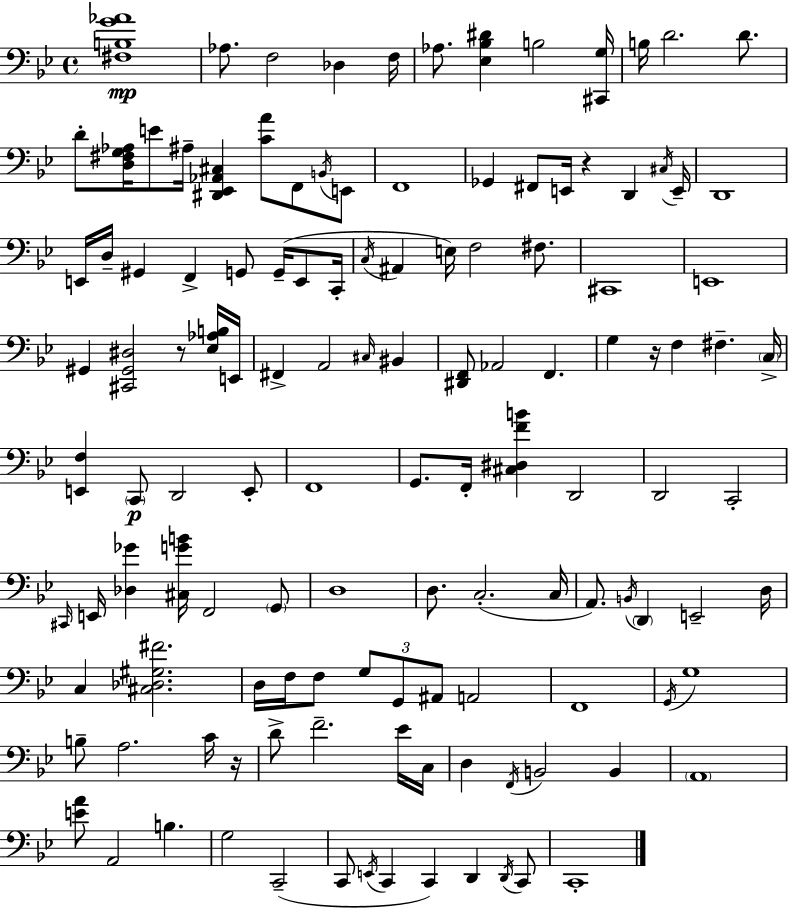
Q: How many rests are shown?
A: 4